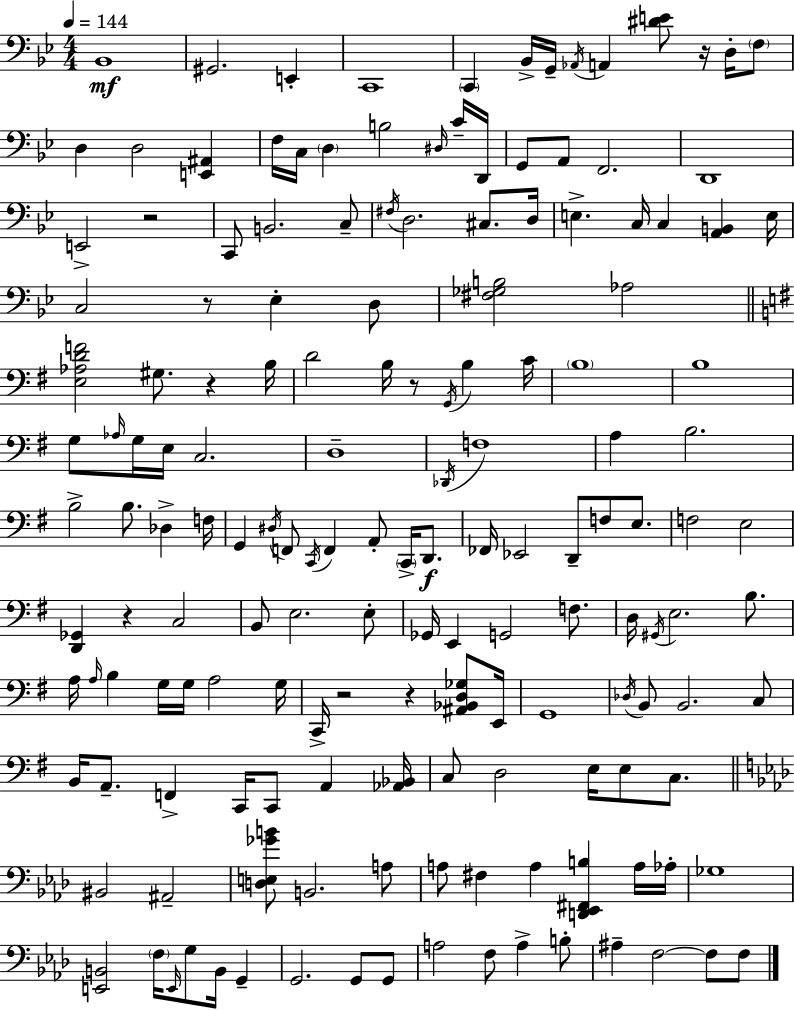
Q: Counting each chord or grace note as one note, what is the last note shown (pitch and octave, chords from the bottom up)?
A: F3